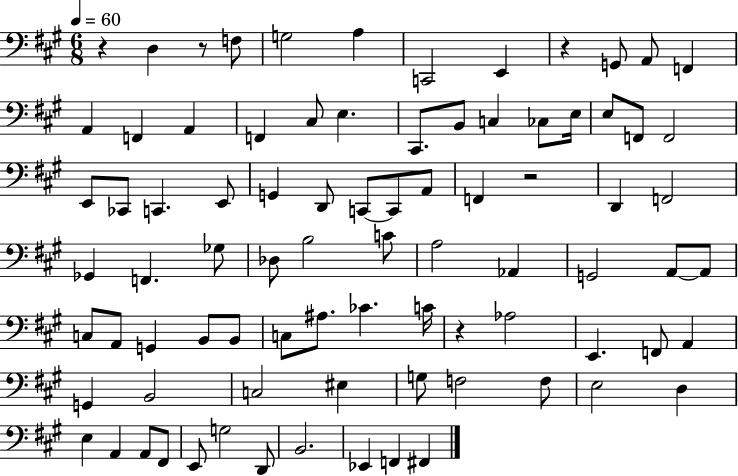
X:1
T:
M:6/8
L:1/8
Q:1/4=60
K:A clef=bass
z2 D,2 z =F, | =G,4 A,2 | =C,,4 E,,2 | z2 =G,, A,, =F,,2 |
A,,2 =F,,2 A,,2 | =F,,2 C, E,3 | C,,3/2 B,, =C,2 _C, E,/2 | E, =F,, =F,,4 |
E,, _C,, =C,,3 E,, | =G,,2 D,, =C,,- =C,, A,, | =F,,2 z4 | D,,2 =F,,4 |
_G,,2 =F,,3 _G, | _D, B,4 =C | A,4 _A,,2 | =G,,4 A,,- A,, |
=C, A,, =G,,2 B,, B,, | =C, ^A,3/2 _C3 =C/2 | z2 _A,4 | E,,3 =F,, A,,2 |
=G,,2 B,,4 | =C,4 ^E,2 | =G, =F,4 =F, | E,4 D,2 |
E,2 A,,2 A,, F,, | E,, =G,4 D,, | B,,6 | _E,,2 =F,,2 ^F,,2 |]